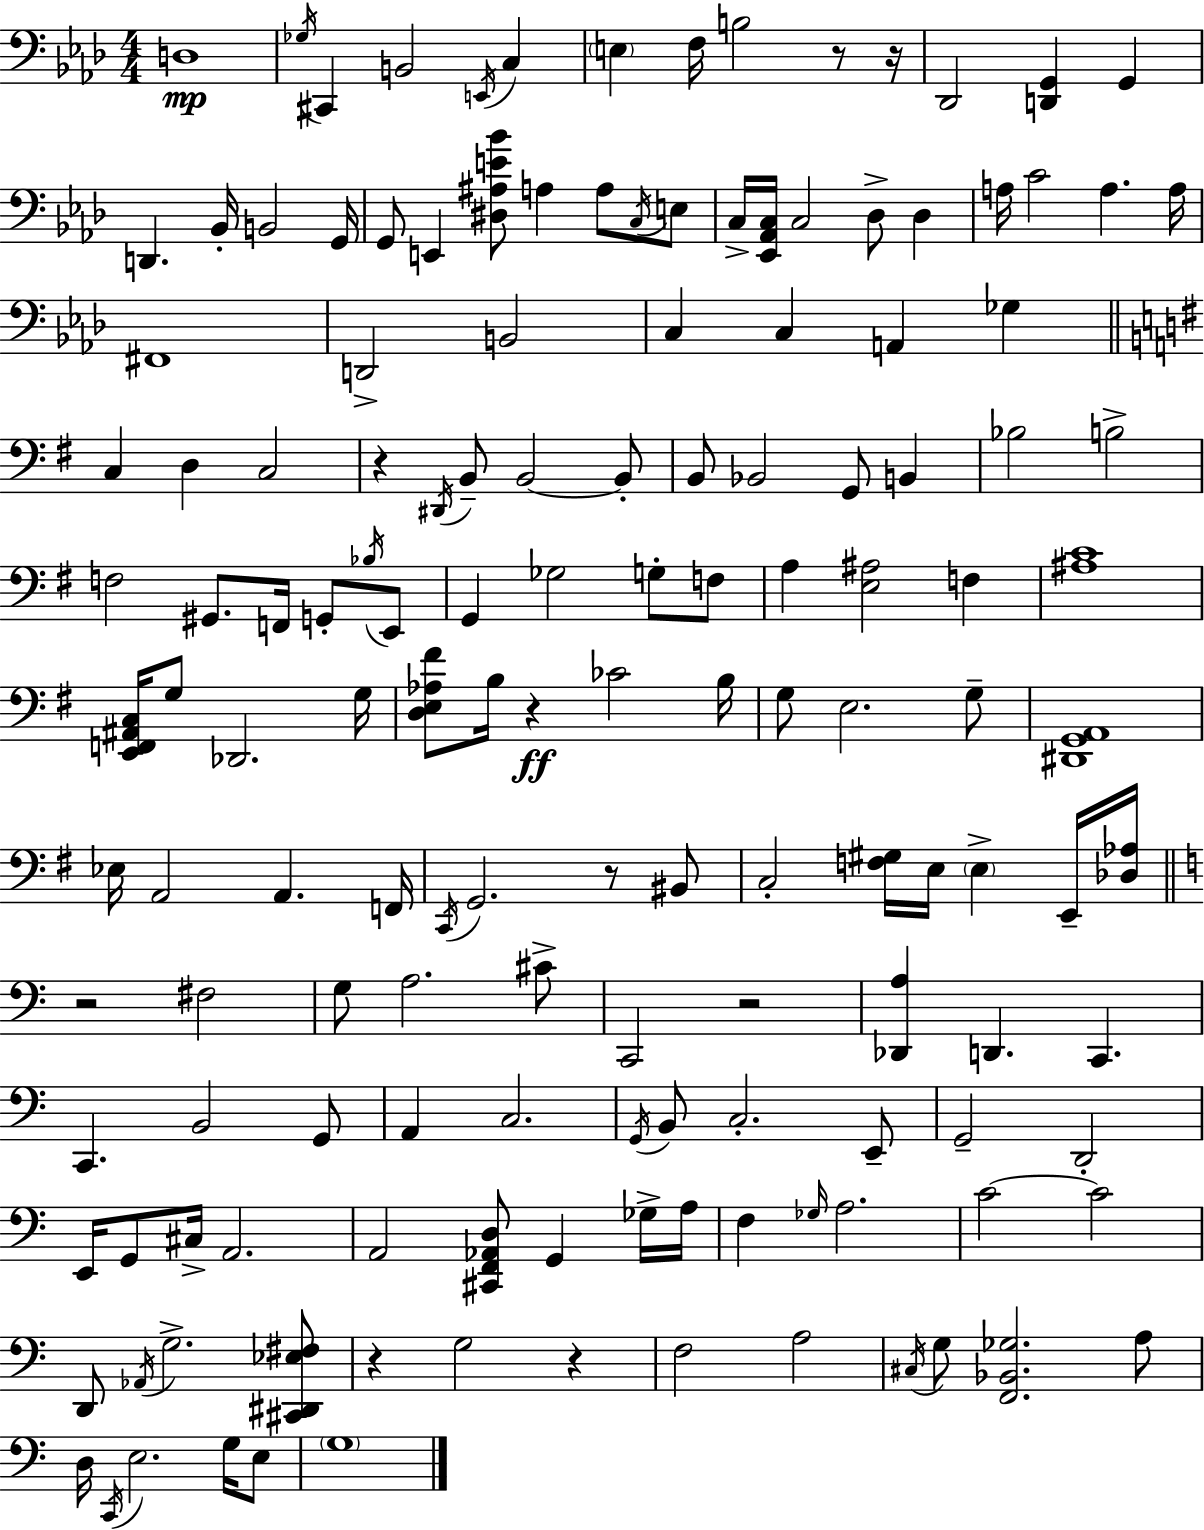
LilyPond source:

{
  \clef bass
  \numericTimeSignature
  \time 4/4
  \key f \minor
  d1\mp | \acciaccatura { ges16 } cis,4 b,2 \acciaccatura { e,16 } c4 | \parenthesize e4 f16 b2 r8 r16 | des,2 <d, g,>4 g,4 | \break d,4. bes,16-. b,2 g,16 | g,8 e,4 <dis ais e' bes'>8 a4 a8 \acciaccatura { c16 } e8 | c16-> <ees, aes, c>16 c2 des8-> des4 | a16 c'2 a4. a16 | \break fis,1 | d,2-> b,2 | c4 c4 a,4 ges4 | \bar "||" \break \key e \minor c4 d4 c2 | r4 \acciaccatura { dis,16 } b,8-- b,2~ b,8-. | b,8 bes,2 g,8 b,4 | bes2 b2-> | \break f2 gis,8. f,16 g,8-. \acciaccatura { bes16 } e,8 | g,4 ges2 g8-. f8 | a4 <e ais>2 f4 | <ais c'>1 | \break <e, f, ais, c>16 g8 des,2. g16 | <d e aes fis'>8 b16 r4\ff ces'2 b16 | g8 e2. g8-- | <dis, g, a,>1 | \break ees16 a,2 a,4. f,16 | \acciaccatura { c,16 } g,2. r8 bis,8 | c2-. <f gis>16 e16 \parenthesize e4-> e,16-- <des aes>16 | \bar "||" \break \key c \major r2 fis2 | g8 a2. cis'8-> | c,2 r2 | <des, a>4 d,4. c,4. | \break c,4. b,2 g,8 | a,4 c2. | \acciaccatura { g,16 } b,8 c2.-. e,8-- | g,2-- d,2-. | \break e,16 g,8 cis16-> a,2. | a,2 <cis, f, aes, d>8 g,4 ges16-> a16 | f4 \grace { ges16 } a2. | c'2~ c'2 | \break d,8 \acciaccatura { aes,16 } g2.-> <cis, dis, ees fis>8 | r4 g2 r4 | f2 a2 | \acciaccatura { cis16 } g8 <f, bes, ges>2. a8 | \break d16 \acciaccatura { c,16 } e2. g16 e8 | \parenthesize g1 | \bar "|."
}